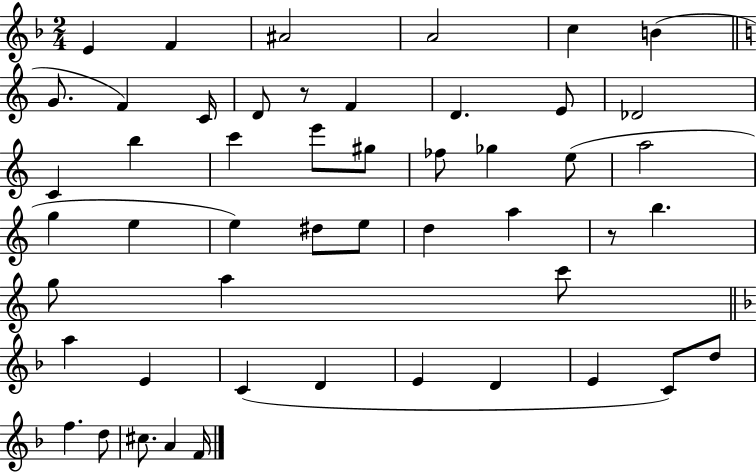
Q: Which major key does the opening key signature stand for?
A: F major